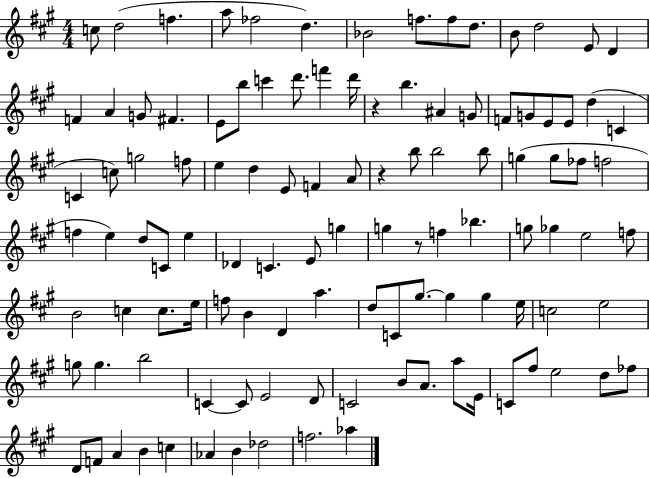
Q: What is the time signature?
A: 4/4